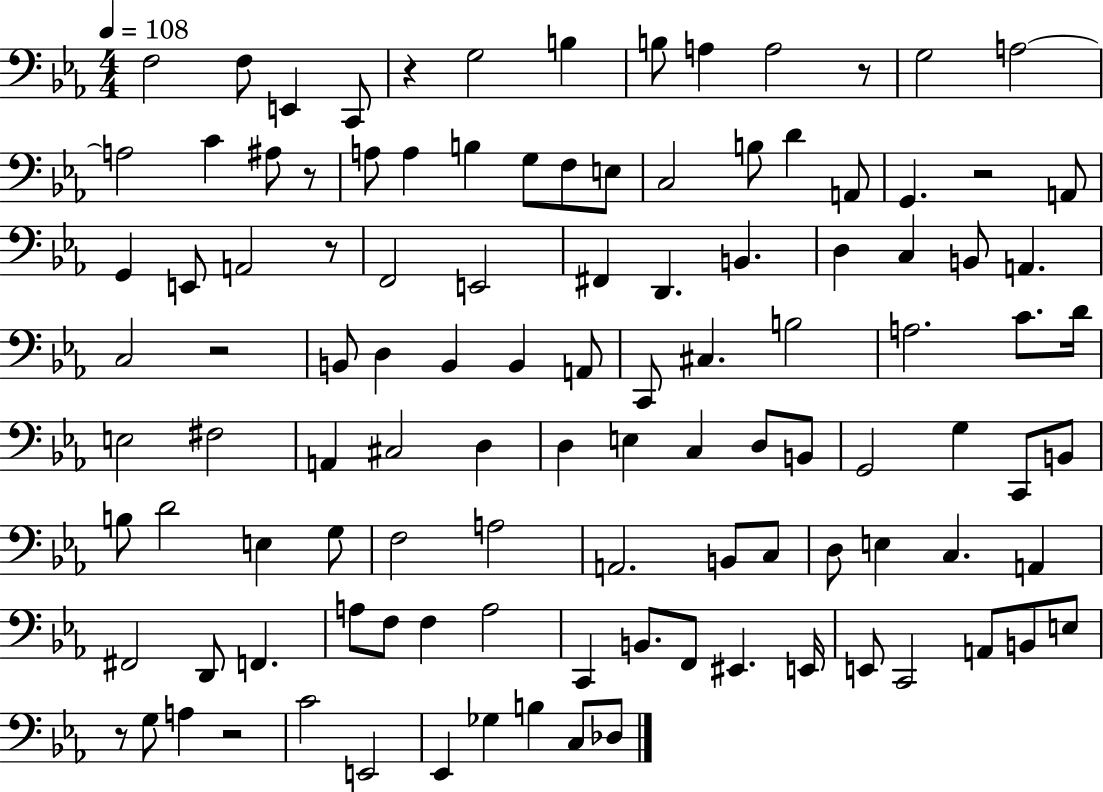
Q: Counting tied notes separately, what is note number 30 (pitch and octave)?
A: F2